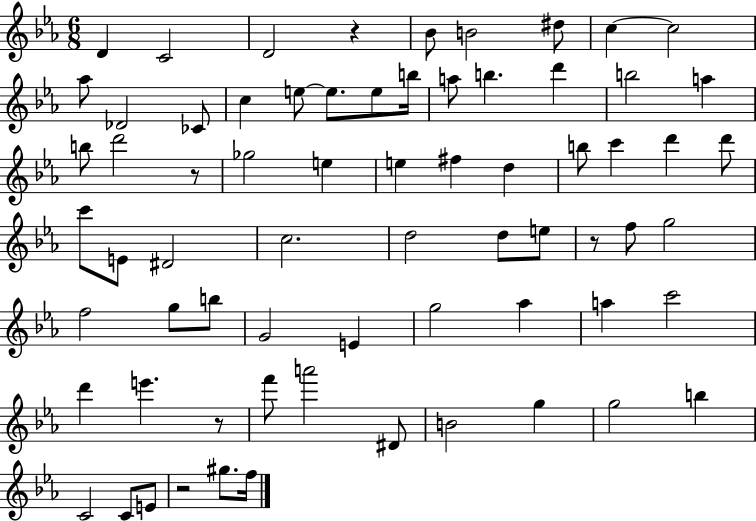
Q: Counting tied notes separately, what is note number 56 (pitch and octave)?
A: B4